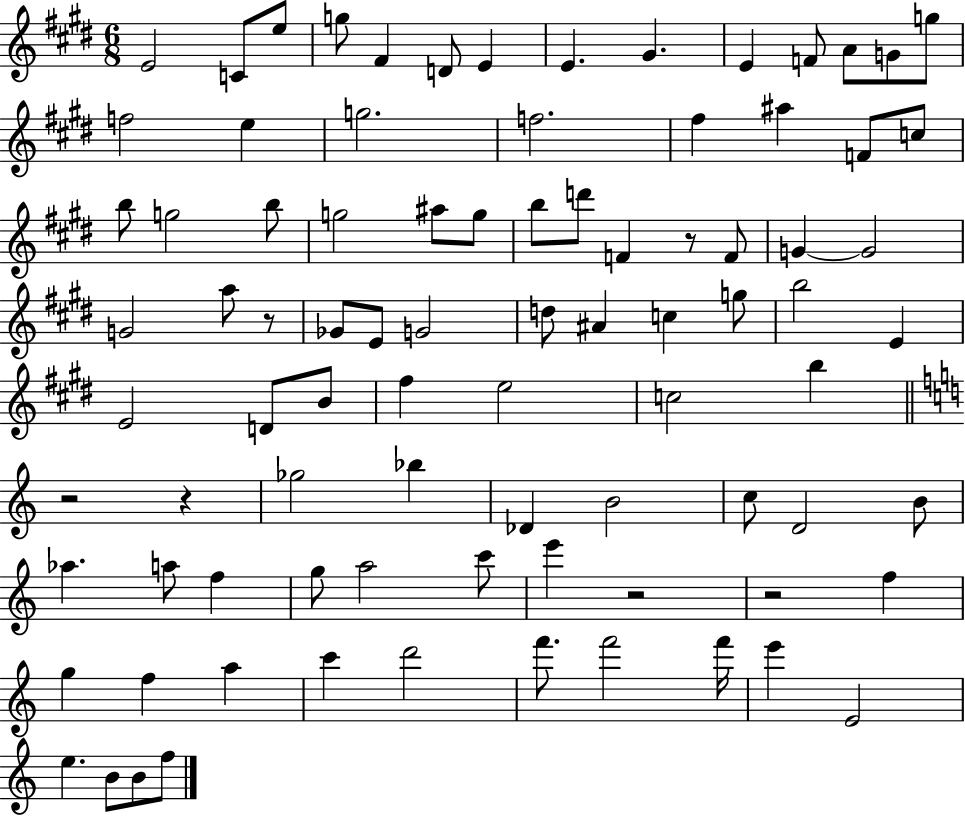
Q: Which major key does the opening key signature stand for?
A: E major